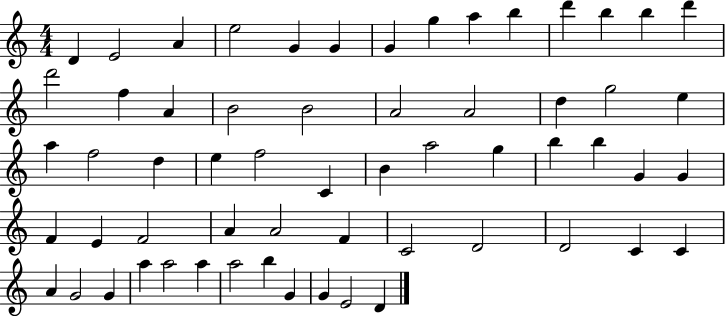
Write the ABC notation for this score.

X:1
T:
M:4/4
L:1/8
K:C
D2 E4 A2 | e4 G2 G2 | G2 g2 a2 b2 | d'2 b2 b2 d'2 |
d'4 f2 A2 | B4 B4 | A4 A4 | d2 g4 e2 |
a2 f4 d2 | e2 f4 C2 | B2 a4 g2 | b2 b2 G2 G2 |
F2 E2 F4 | A2 A4 F2 | C4 D4 | D4 C2 C2 |
A2 G4 G2 | a2 a4 a2 | a4 b2 G2 | G2 E4 D2 |]